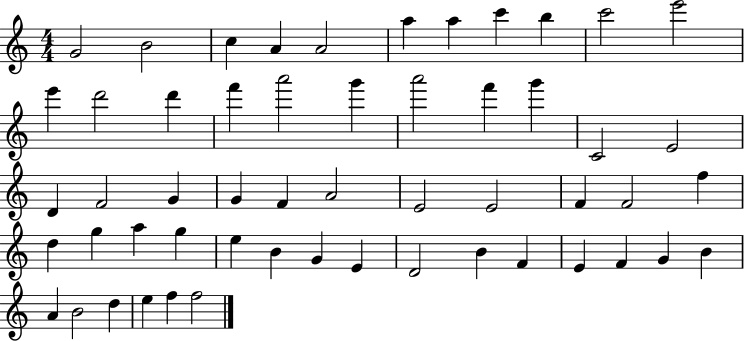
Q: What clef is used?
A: treble